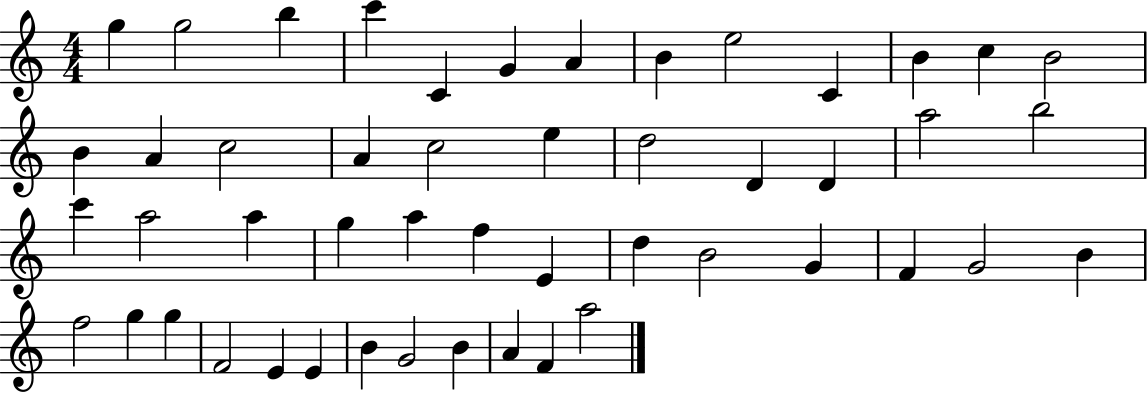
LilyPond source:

{
  \clef treble
  \numericTimeSignature
  \time 4/4
  \key c \major
  g''4 g''2 b''4 | c'''4 c'4 g'4 a'4 | b'4 e''2 c'4 | b'4 c''4 b'2 | \break b'4 a'4 c''2 | a'4 c''2 e''4 | d''2 d'4 d'4 | a''2 b''2 | \break c'''4 a''2 a''4 | g''4 a''4 f''4 e'4 | d''4 b'2 g'4 | f'4 g'2 b'4 | \break f''2 g''4 g''4 | f'2 e'4 e'4 | b'4 g'2 b'4 | a'4 f'4 a''2 | \break \bar "|."
}